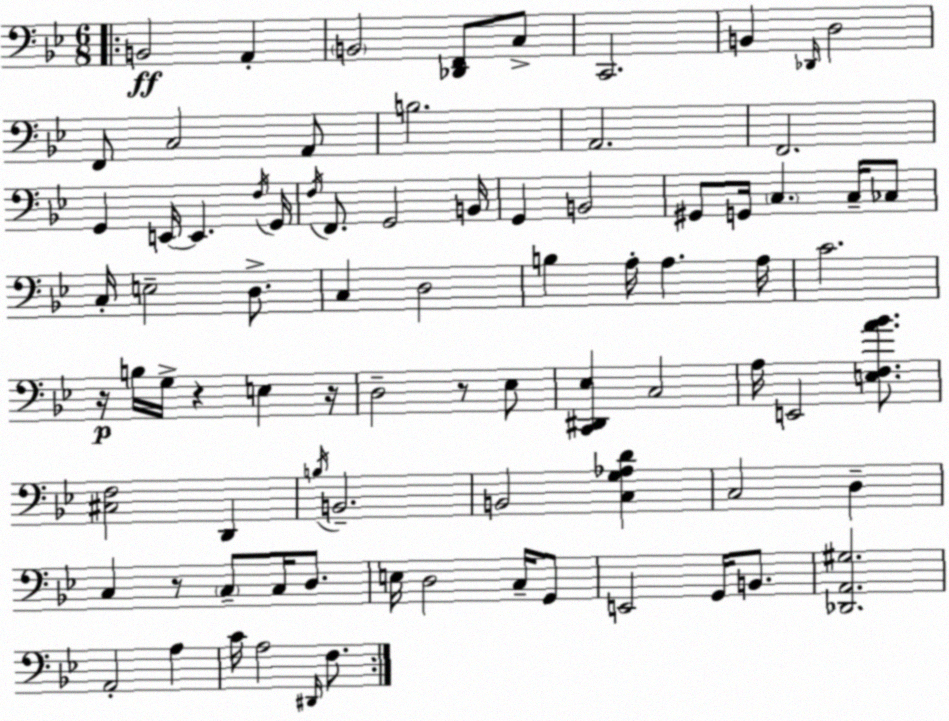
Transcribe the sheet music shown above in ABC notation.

X:1
T:
M:6/8
L:1/8
K:Gm clef=bass
|: !ff!=B,,4 .A,,2 | =B,,4 [_D,,F,,] !accent!C, | C,,6 | =B,,2 {_D,,/2} =D,4 |
F,, C,4 A,, | =B,6 | A,,6 | F,,6 |
G,,2 =E,,/2- =E,,3 {/F,/2} G,,/2 | {/F,/2} F,,3/2 G,,4 =B,,/2 | G,,2 =B,,4 | ^G,, =G,,/2 C,3 !tenuto!C,/2 _C, |
.C,/2 !tenuto!=E,4 !accent!D,3/2 | C,2 D,4 | =B,2 .A,/2 A,3 A,/2 | C6 |
!p!z/2 =B,/2 !accent!G,/2 z2 =E,2 z/2 | !tenuto!D,4 z E, | [C,,^D,,E,]2 C,4 | A,/2 =E,,4 [=E,F,AB]3/2 |
[^C,F,]4 D,,2 | {/=B,/2} !tenuto!=B,,6 | =B,,4 [C,G,_A,D]2 | C,4 !tenuto!D,2 |
C,2 z !tenuto!C, C,/2 D,3/2 | =E,/2 D,4 !tenuto!C,/2 G,, | =E,,4 G,,/2 =B,,3/2 | [_D,,A,,^G,]6 |
.A,,4 A,2 | C/2 A,4 {^D,,/2} F,3/2 :|